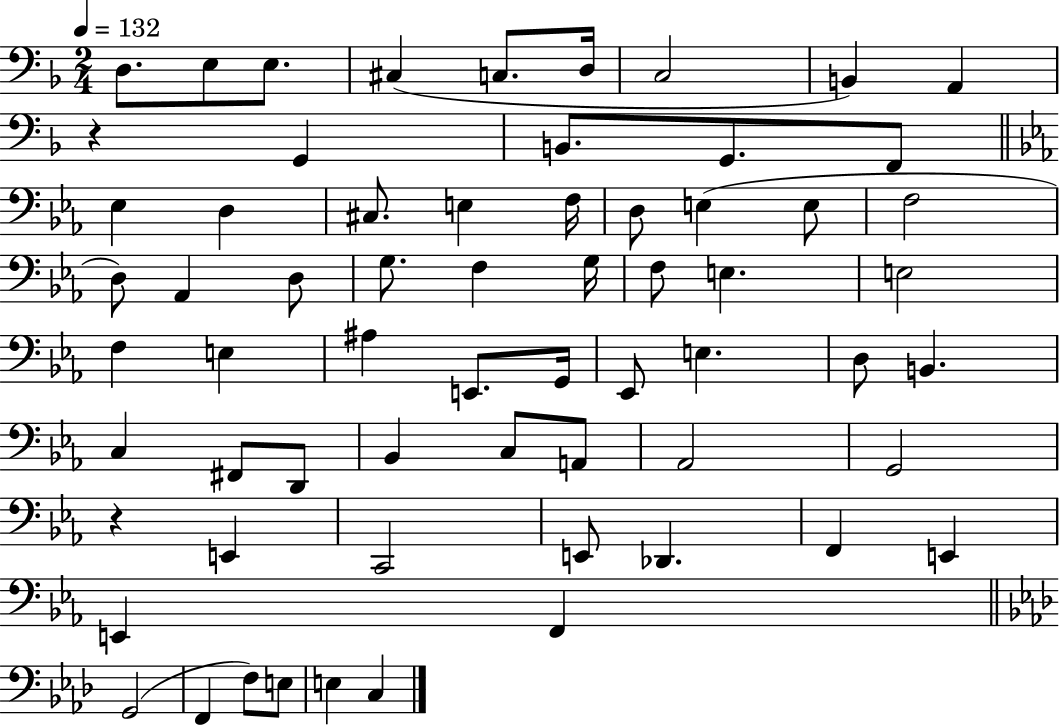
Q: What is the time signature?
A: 2/4